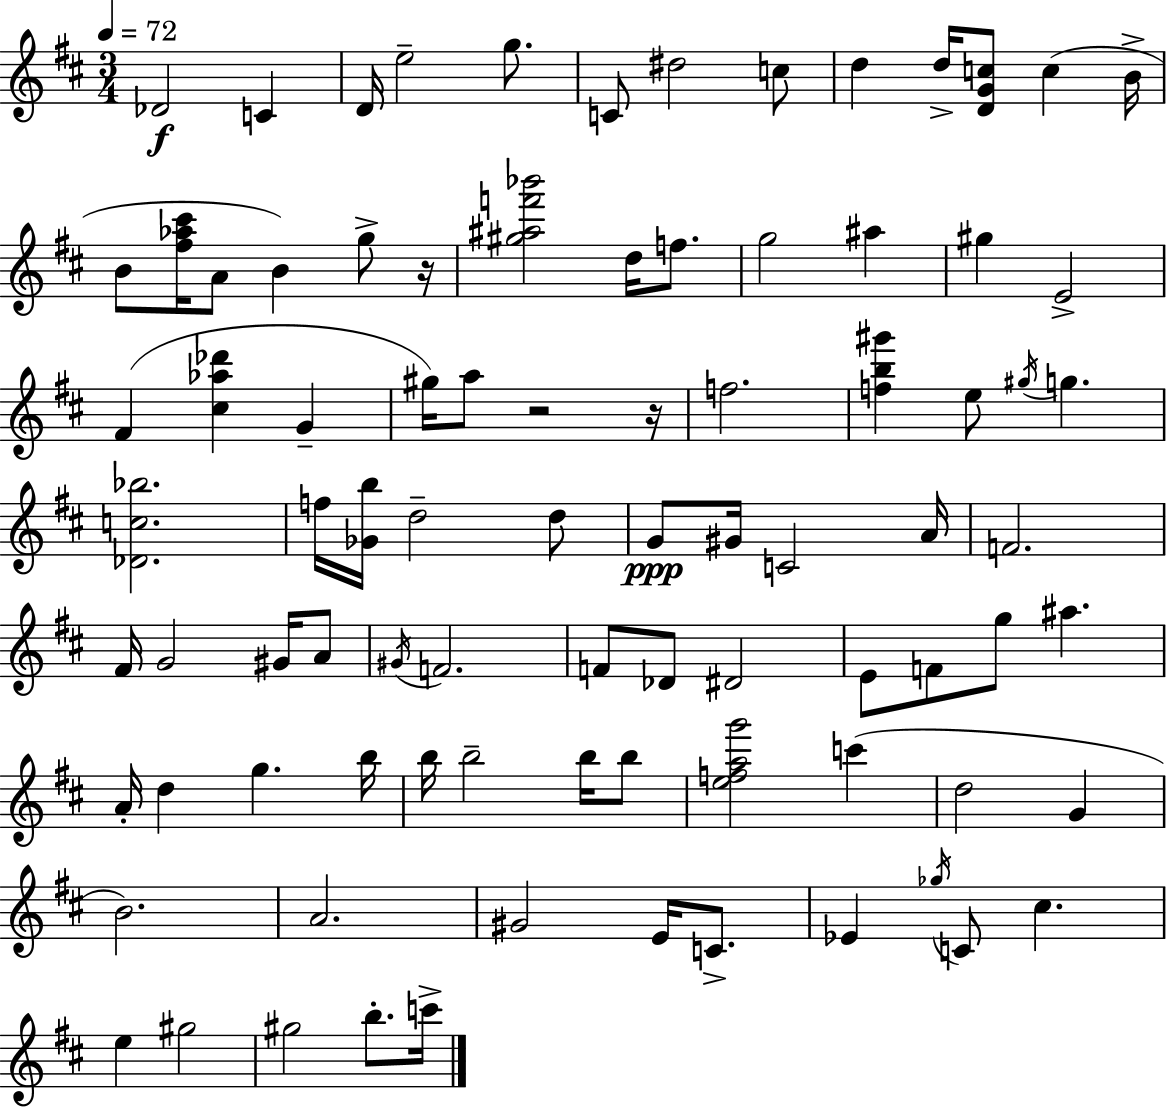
Db4/h C4/q D4/s E5/h G5/e. C4/e D#5/h C5/e D5/q D5/s [D4,G4,C5]/e C5/q B4/s B4/e [F#5,Ab5,C#6]/s A4/e B4/q G5/e R/s [G#5,A#5,F6,Bb6]/h D5/s F5/e. G5/h A#5/q G#5/q E4/h F#4/q [C#5,Ab5,Db6]/q G4/q G#5/s A5/e R/h R/s F5/h. [F5,B5,G#6]/q E5/e {G#5/s} G5/q. [Db4,C5,Bb5]/h. F5/s [Gb4,B5]/s D5/h D5/e G4/e G#4/s C4/h A4/s F4/h. F#4/s G4/h G#4/s A4/e {G#4/s} F4/h. F4/e Db4/e D#4/h E4/e F4/e G5/e A#5/q. A4/s D5/q G5/q. B5/s B5/s B5/h B5/s B5/e [E5,F5,A5,G6]/h C6/q D5/h G4/q B4/h. A4/h. G#4/h E4/s C4/e. Eb4/q {Gb5/s} C4/e C#5/q. E5/q G#5/h G#5/h B5/e. C6/s